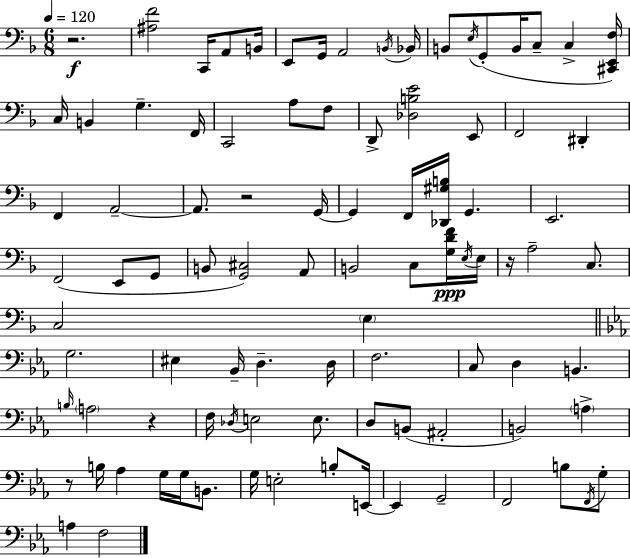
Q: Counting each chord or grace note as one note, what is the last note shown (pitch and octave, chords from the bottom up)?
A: F3